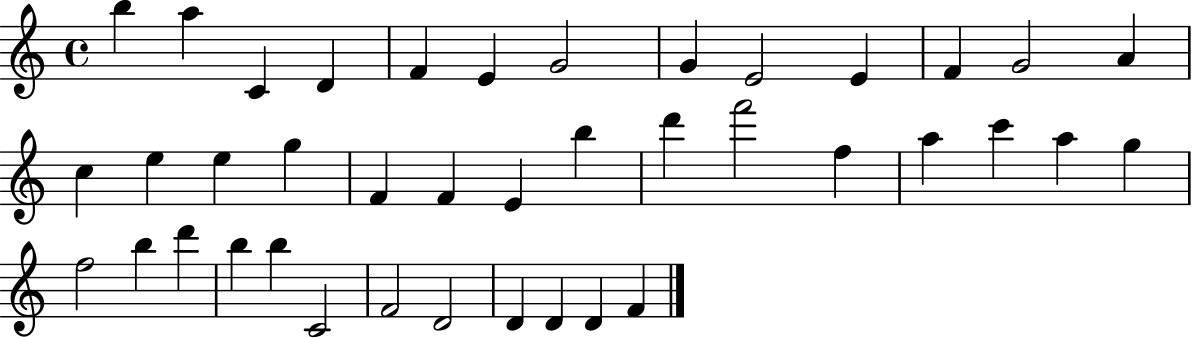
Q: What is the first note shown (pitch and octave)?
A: B5